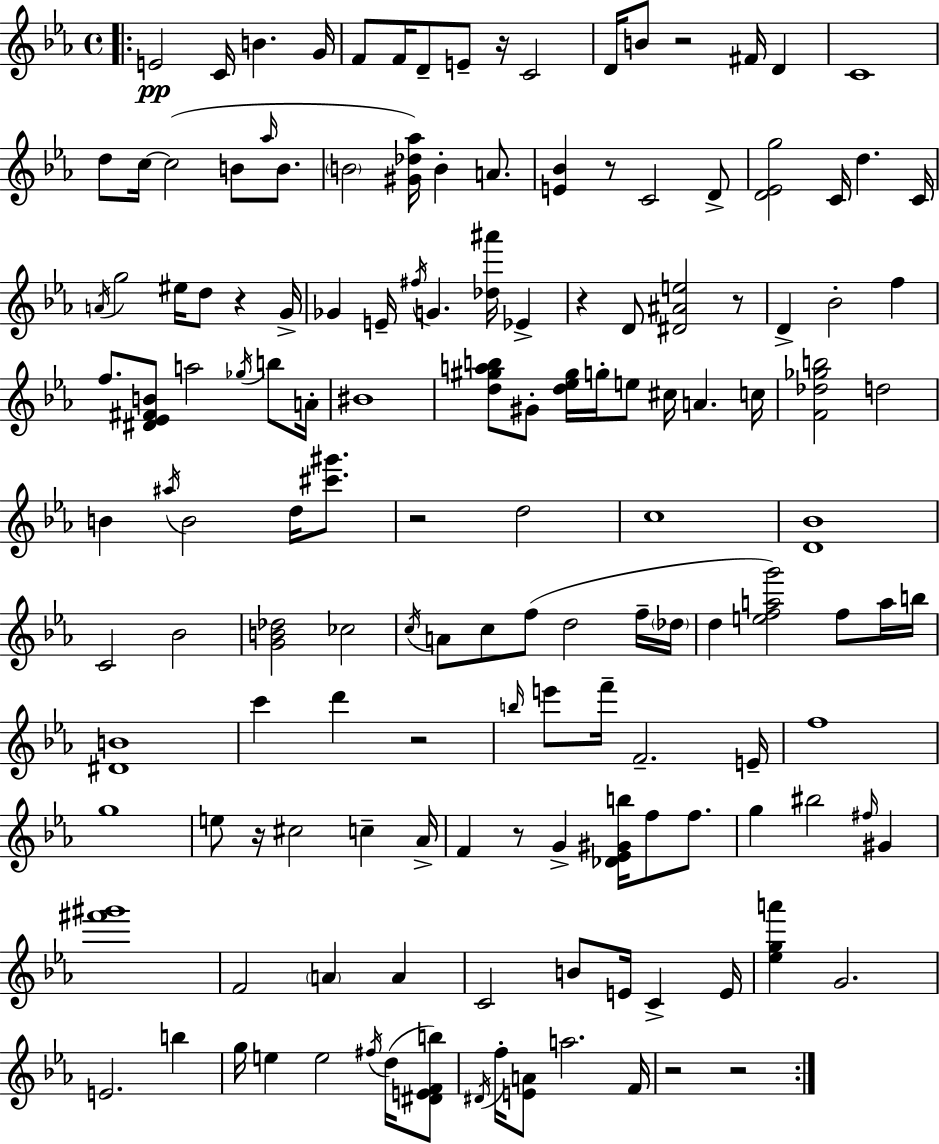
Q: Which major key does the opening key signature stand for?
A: Eb major